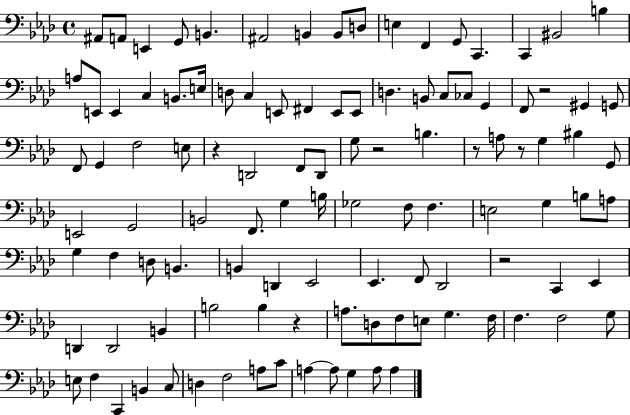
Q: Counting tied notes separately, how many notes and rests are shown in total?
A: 109